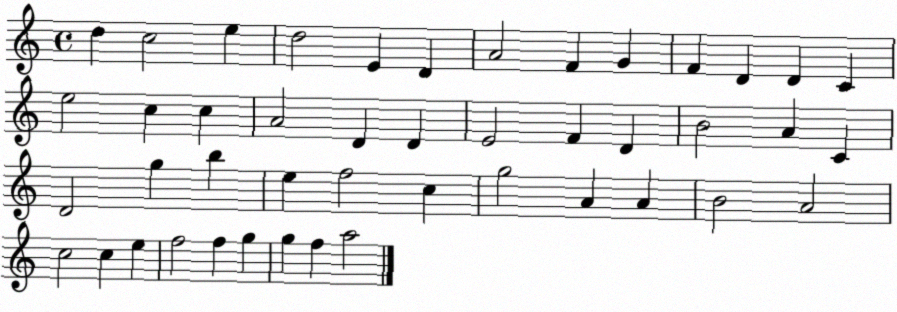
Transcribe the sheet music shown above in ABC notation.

X:1
T:
M:C
L:1/8
K:C
d2 c4 e2 | d4 E2 D2 | A4 F2 G2 | F2 D2 D2 C2 |
e4 c2 c2 | A4 D2 D2 | E4 F2 D2 | B4 A2 C2 |
D4 g2 b2 | e2 f4 c2 | g4 A2 A2 | B4 A4 |
c4 c2 e2 | f4 f2 g2 | g2 f2 a4 |]